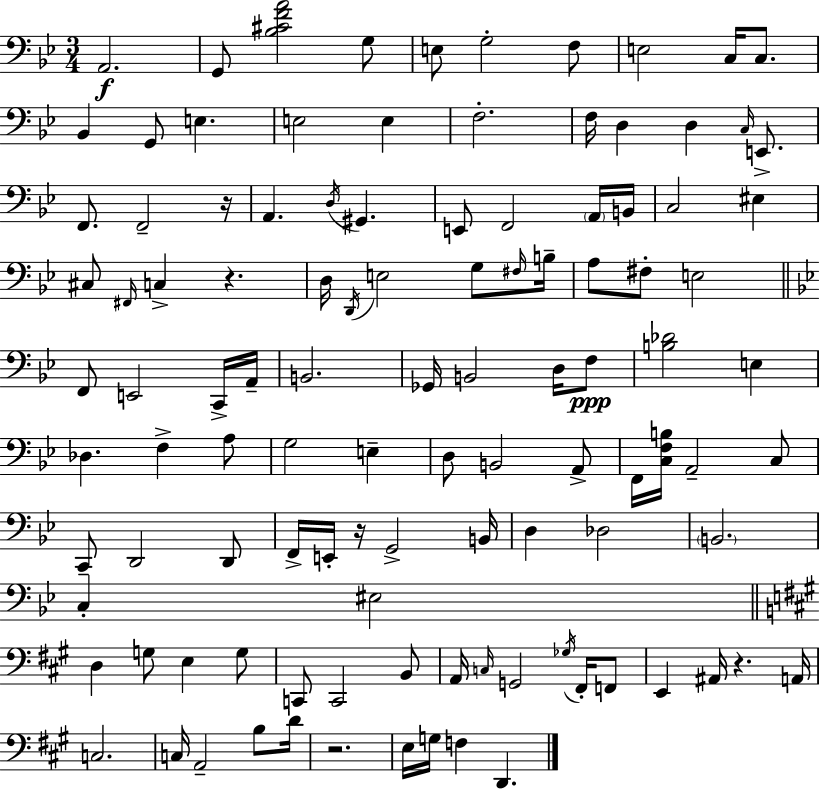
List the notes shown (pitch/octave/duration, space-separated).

A2/h. G2/e [Bb3,C#4,F4,A4]/h G3/e E3/e G3/h F3/e E3/h C3/s C3/e. Bb2/q G2/e E3/q. E3/h E3/q F3/h. F3/s D3/q D3/q {C3/s} E2/e. F2/e. F2/h R/s A2/q. {D3/s} G#2/q. E2/e F2/h A2/s B2/s C3/h E#3/q C#3/e {F#2/s} C3/q R/q. D3/s {D2/s} E3/h G3/e {F#3/s} B3/s A3/e F#3/e E3/h F2/e E2/h C2/s A2/s B2/h. Gb2/s B2/h D3/s F3/e [B3,Db4]/h E3/q Db3/q. F3/q A3/e G3/h E3/q D3/e B2/h A2/e F2/s [C3,F3,B3]/s A2/h C3/e C2/e D2/h D2/e F2/s E2/s R/s G2/h B2/s D3/q Db3/h B2/h. C3/q E#3/h D3/q G3/e E3/q G3/e C2/e C2/h B2/e A2/s {C3/s} G2/h {Gb3/s} F#2/s F2/e E2/q A#2/s R/q. A2/s C3/h. C3/s A2/h B3/e D4/s R/h. E3/s G3/s F3/q D2/q.